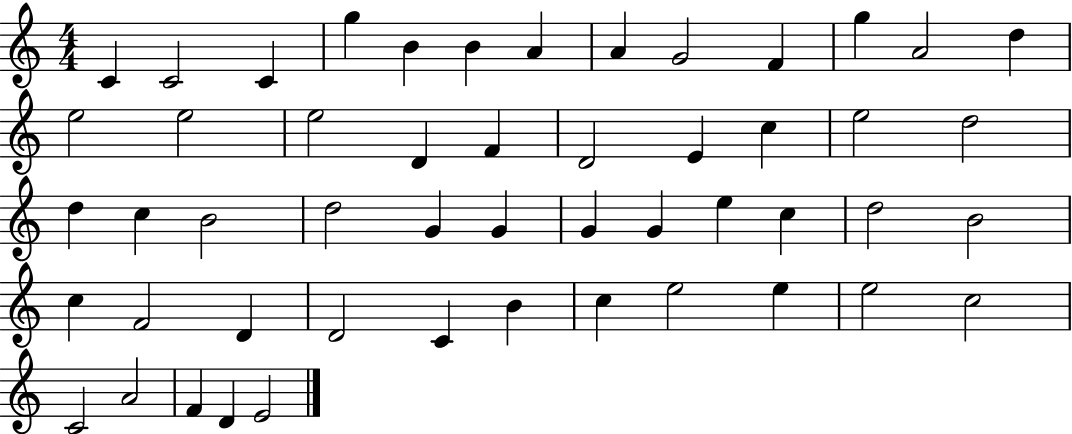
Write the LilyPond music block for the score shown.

{
  \clef treble
  \numericTimeSignature
  \time 4/4
  \key c \major
  c'4 c'2 c'4 | g''4 b'4 b'4 a'4 | a'4 g'2 f'4 | g''4 a'2 d''4 | \break e''2 e''2 | e''2 d'4 f'4 | d'2 e'4 c''4 | e''2 d''2 | \break d''4 c''4 b'2 | d''2 g'4 g'4 | g'4 g'4 e''4 c''4 | d''2 b'2 | \break c''4 f'2 d'4 | d'2 c'4 b'4 | c''4 e''2 e''4 | e''2 c''2 | \break c'2 a'2 | f'4 d'4 e'2 | \bar "|."
}